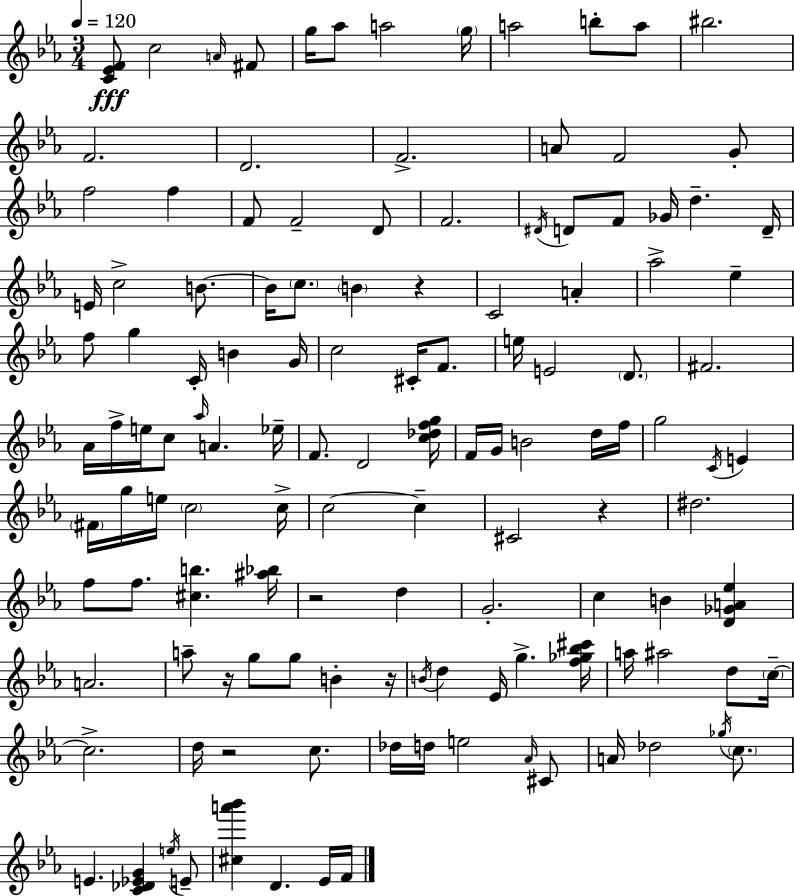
[C4,Eb4,F4]/e C5/h {A4/s} F#4/e G5/s Ab5/e A5/h G5/s A5/h B5/e A5/e B#5/h. F4/h. D4/h. F4/h. A4/e F4/h G4/e F5/h F5/q F4/e F4/h D4/e F4/h. {D#4/s} D4/e F4/e Gb4/s D5/q. D4/s E4/s C5/h B4/e. B4/s C5/e. B4/q R/q C4/h A4/q Ab5/h Eb5/q F5/e G5/q C4/s B4/q G4/s C5/h C#4/s F4/e. E5/s E4/h D4/e. F#4/h. Ab4/s F5/s E5/s C5/e {Ab5/s} A4/q. Eb5/s F4/e. D4/h [C5,Db5,F5,G5]/s F4/s G4/s B4/h D5/s F5/s G5/h {C4/s} E4/q F#4/s G5/s E5/s C5/h C5/s C5/h C5/q C#4/h R/q D#5/h. F5/e F5/e. [C#5,B5]/q. [A#5,Bb5]/s R/h D5/q G4/h. C5/q B4/q [D4,Gb4,A4,Eb5]/q A4/h. A5/e R/s G5/e G5/e B4/q R/s {B4/s} D5/q Eb4/s G5/q. [F5,Gb5,Bb5,C#6]/s A5/s A#5/h D5/e C5/s C5/h. D5/s R/h C5/e. Db5/s D5/s E5/h {Ab4/s} C#4/e A4/s Db5/h {Gb5/s} C5/e. E4/q. [C4,Db4,Eb4,G4]/q {E5/s} E4/e [C#5,A6,Bb6]/q D4/q. Eb4/s F4/s